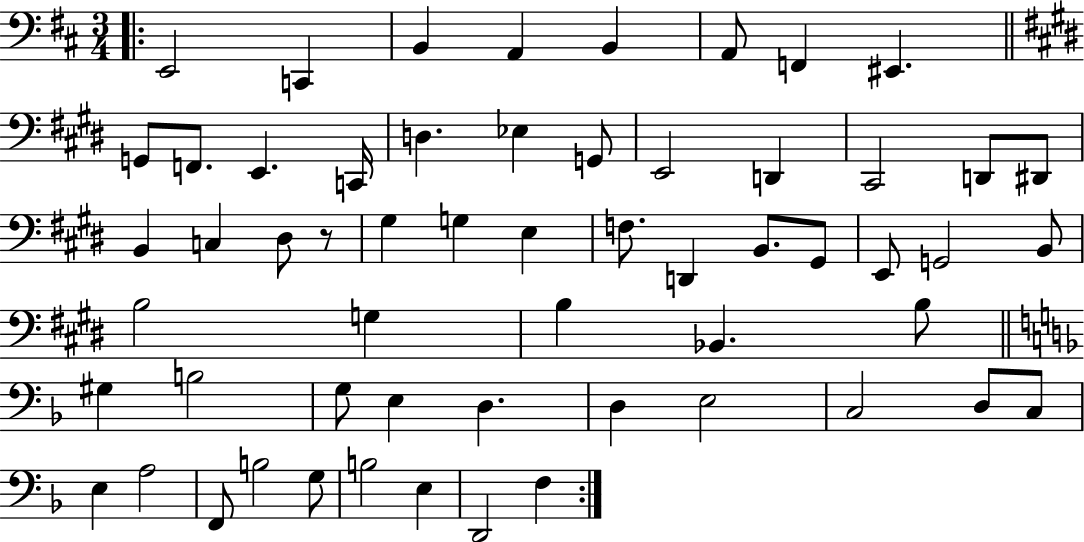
E2/h C2/q B2/q A2/q B2/q A2/e F2/q E#2/q. G2/e F2/e. E2/q. C2/s D3/q. Eb3/q G2/e E2/h D2/q C#2/h D2/e D#2/e B2/q C3/q D#3/e R/e G#3/q G3/q E3/q F3/e. D2/q B2/e. G#2/e E2/e G2/h B2/e B3/h G3/q B3/q Bb2/q. B3/e G#3/q B3/h G3/e E3/q D3/q. D3/q E3/h C3/h D3/e C3/e E3/q A3/h F2/e B3/h G3/e B3/h E3/q D2/h F3/q